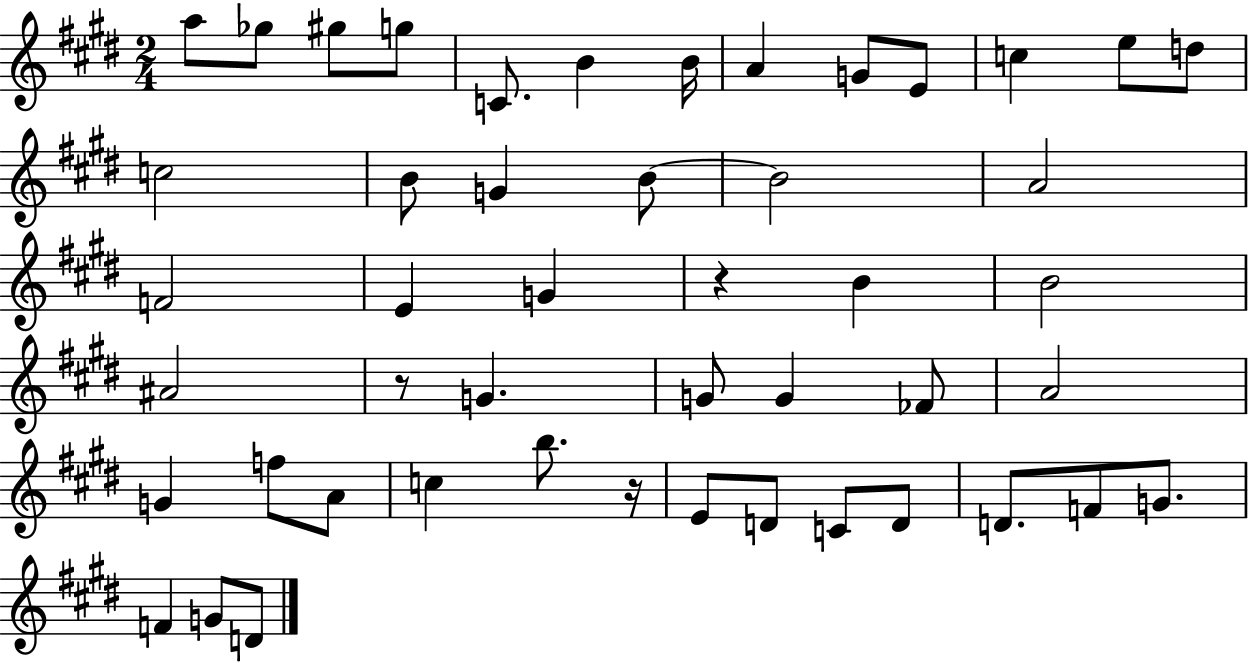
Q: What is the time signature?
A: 2/4